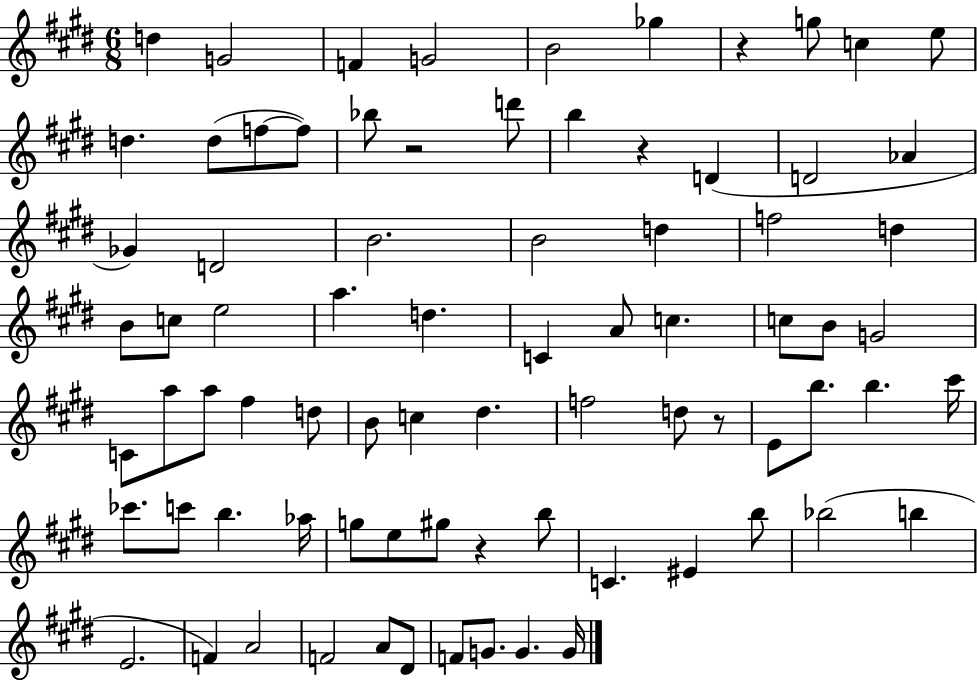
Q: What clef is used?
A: treble